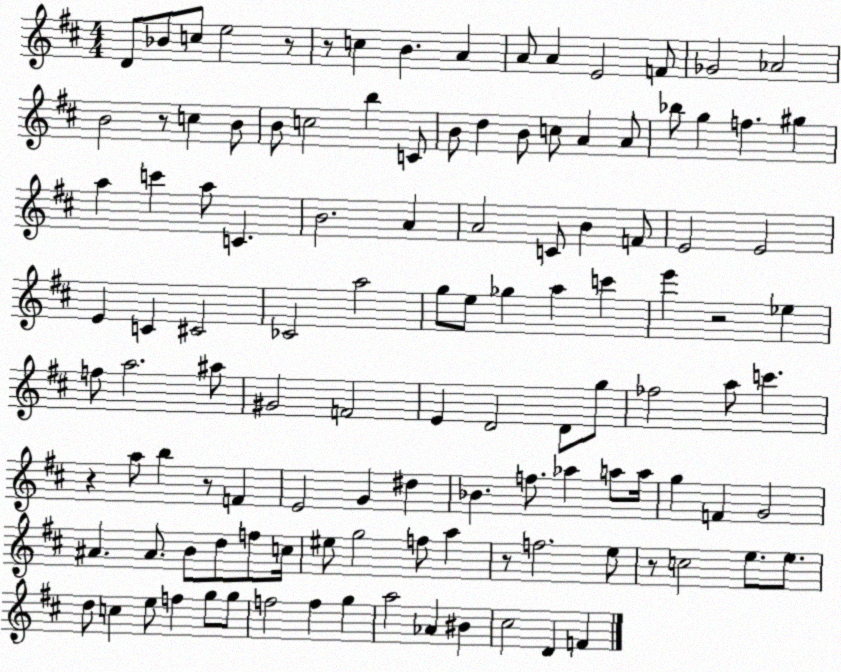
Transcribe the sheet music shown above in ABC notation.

X:1
T:
M:4/4
L:1/8
K:D
D _B =c e4 z | z =c2 B3 A2 | A A2 E4 =F | _G4 _A4 |
B4 z =c2 B | B =c4 b2 =C | B d2 B =c A2 A | _b g2 =f3 ^g2 |
a2 =c'2 a =C3 | B6 A2 | A4 =C B2 =F | E4 E4 |
E2 =C2 ^C4 | _C4 a4 | g e _g2 a2 =c'2 | e'2 z4 _e2 |
=f a6 ^a | ^G4 =F4 | E2 D4 D g | _f4 a =c'3 |
z2 a b2 z =F2 | E4 G2 ^d2 | _B3 =f3/2 _a2 =a =a/2 | g2 =F2 G4 |
^A3 ^A3/2 B d =f =c/2 | ^e g4 =f a2 | z =f6 e | z =c4 e3/2 e3/2 |
d =c2 e =f2 g g | =f4 =f2 g2 | a4 _A2 ^B2 | c4 D2 =F2 |]